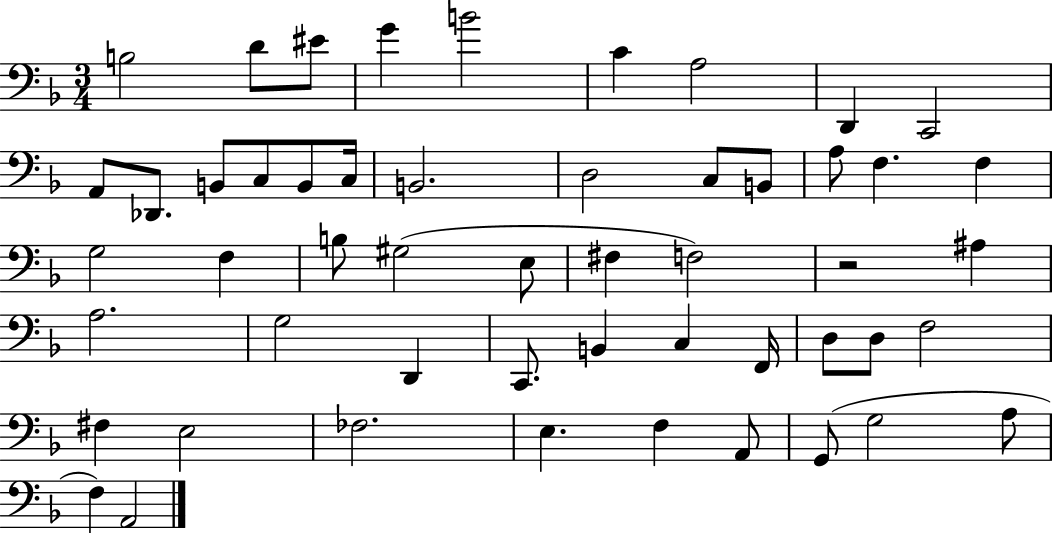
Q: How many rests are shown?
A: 1